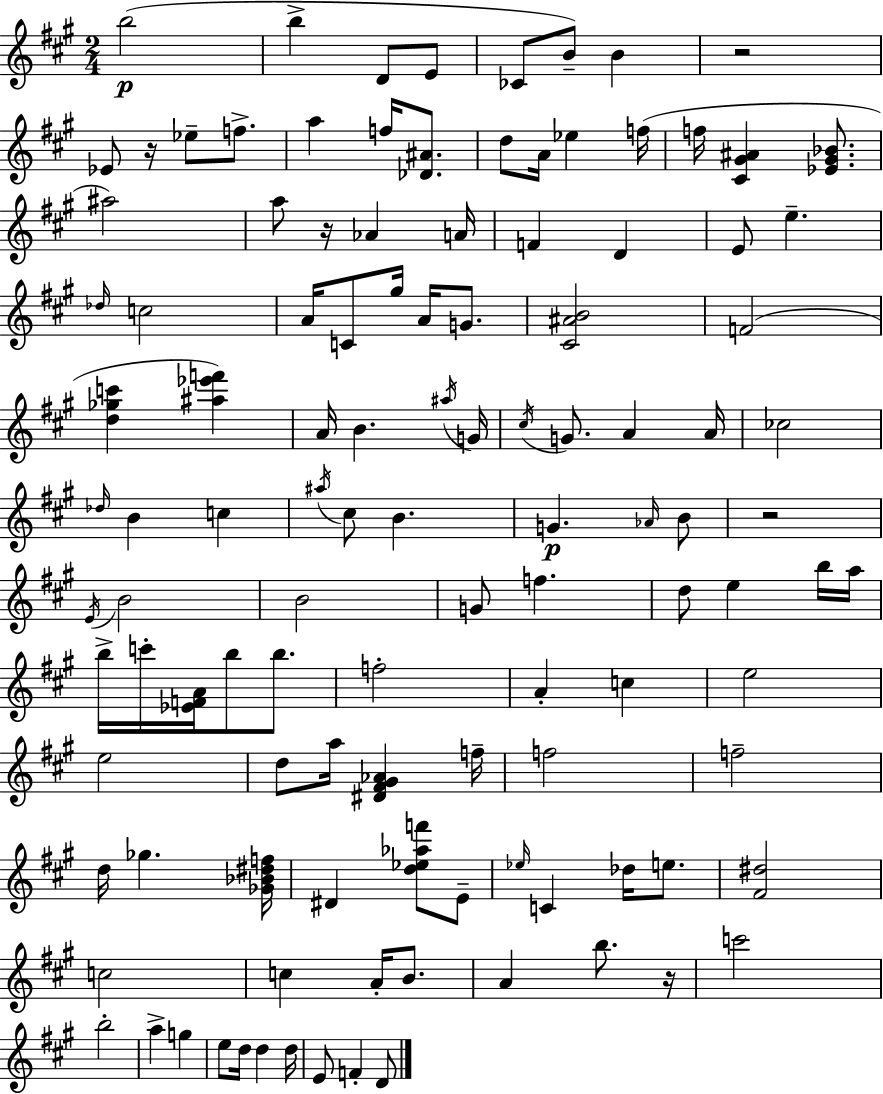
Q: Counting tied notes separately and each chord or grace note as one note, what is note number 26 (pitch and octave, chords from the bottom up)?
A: D4